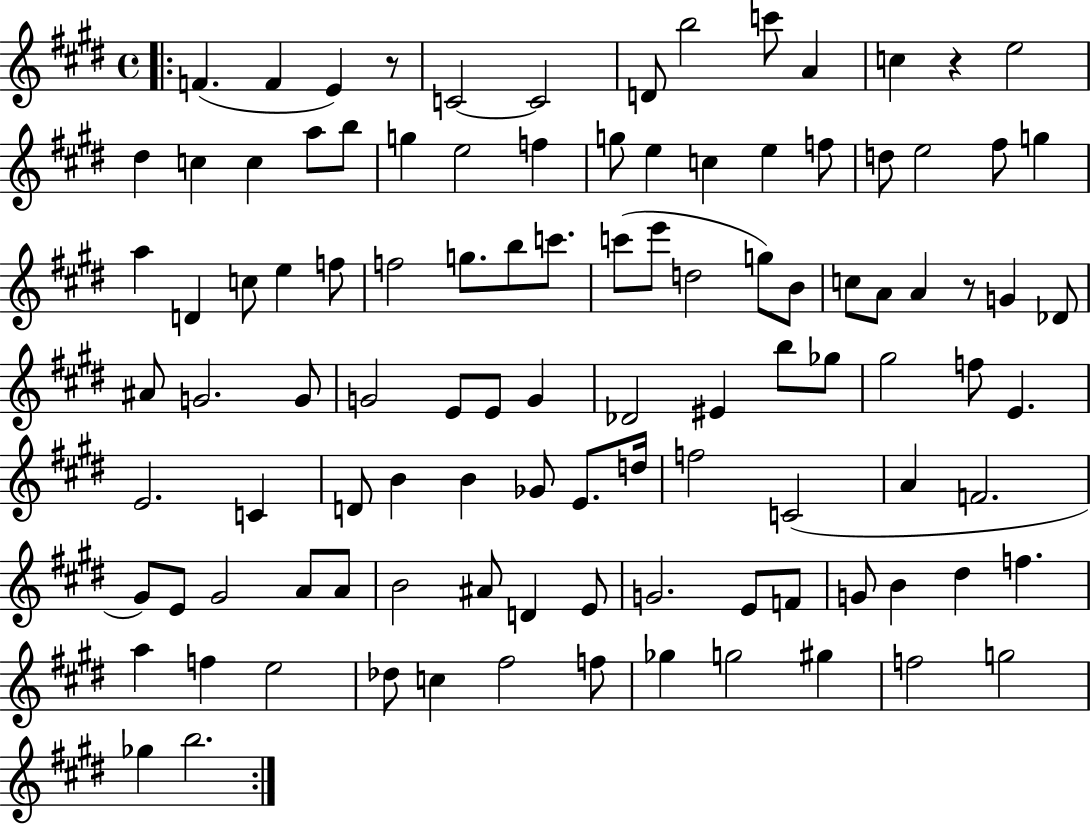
X:1
T:
M:C
L:1/8
K:E
|: (=F3 =F2 E2) z | =C4- =C4 | =D b4 =c' A2 | =c2 z2 e4 |
d2 =c2 =c2 a b | =g2 e4 =f2 | =g e2 =c2 e2 =f | =d e4 f =g2 |
a2 =D2 =c e2 =f | =f4 =g3/2 b =c'3/2 | (=c' e' =d4 =g) B | =c A A2 z =G2 _D |
^A =G6 =G | =G4 E E =G2 | _D4 ^E2 b _g | g4 =f E3 |
E6 =C2 | =D B2 B2 _G E3/2 =d/2 | =f4 (=C4 | A2 =F6 |
G) E G4 A A | B4 ^A =D2 E | =G6 E =F | =G B2 d2 =f3 |
a2 =f2 e4 | _d =c2 f4 =f | _g2 =g4 ^g2 | =f4 =g4 |
_g2 b6 :|